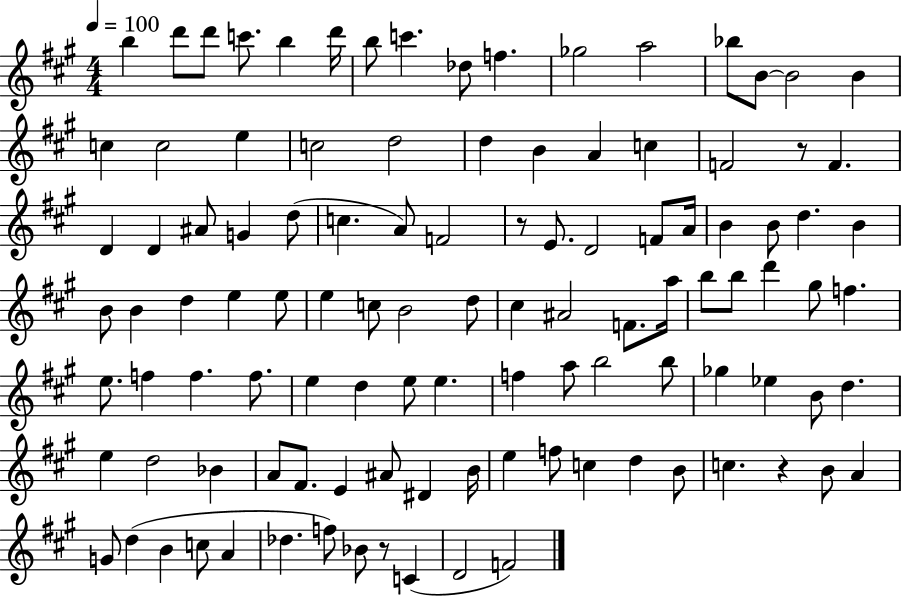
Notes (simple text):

B5/q D6/e D6/e C6/e. B5/q D6/s B5/e C6/q. Db5/e F5/q. Gb5/h A5/h Bb5/e B4/e B4/h B4/q C5/q C5/h E5/q C5/h D5/h D5/q B4/q A4/q C5/q F4/h R/e F4/q. D4/q D4/q A#4/e G4/q D5/e C5/q. A4/e F4/h R/e E4/e. D4/h F4/e A4/s B4/q B4/e D5/q. B4/q B4/e B4/q D5/q E5/q E5/e E5/q C5/e B4/h D5/e C#5/q A#4/h F4/e. A5/s B5/e B5/e D6/q G#5/e F5/q. E5/e. F5/q F5/q. F5/e. E5/q D5/q E5/e E5/q. F5/q A5/e B5/h B5/e Gb5/q Eb5/q B4/e D5/q. E5/q D5/h Bb4/q A4/e F#4/e. E4/q A#4/e D#4/q B4/s E5/q F5/e C5/q D5/q B4/e C5/q. R/q B4/e A4/q G4/e D5/q B4/q C5/e A4/q Db5/q. F5/e Bb4/e R/e C4/q D4/h F4/h